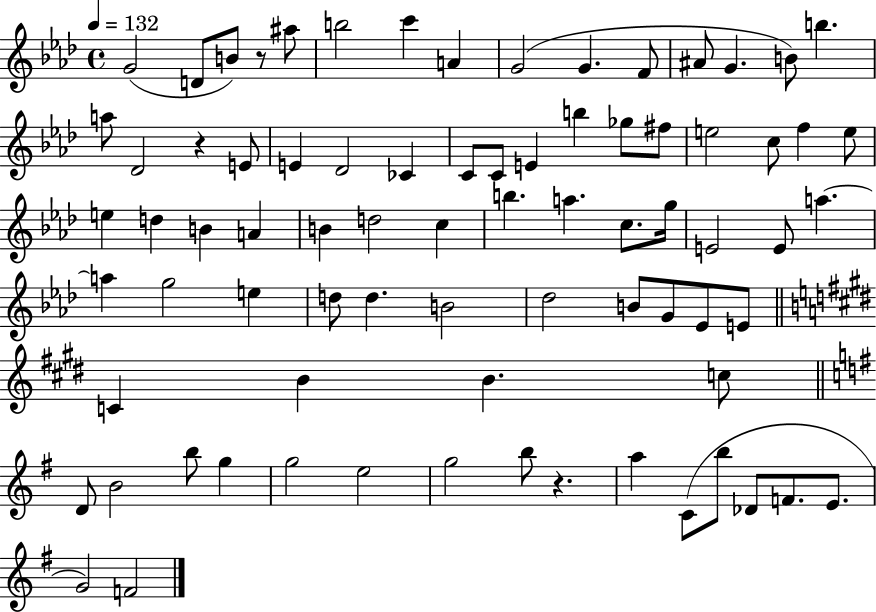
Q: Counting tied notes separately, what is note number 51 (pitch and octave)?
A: Db5